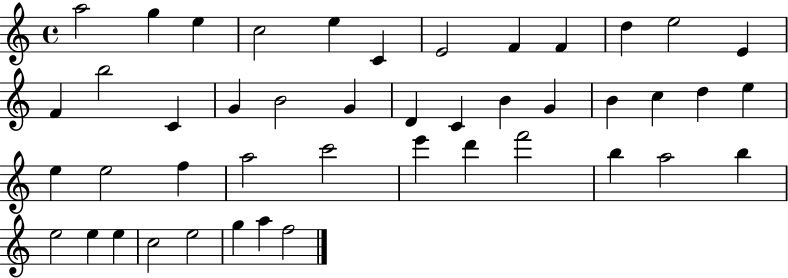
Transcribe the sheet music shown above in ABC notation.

X:1
T:
M:C
L:1/8
K:C
a4 g2 e2 | c4 e2 C2 | E4 F2 F2 | d2 e4 E2 |
F2 b4 C2 | G2 B4 G2 | D2 C2 B2 G2 | B2 c2 d2 e2 |
e2 e4 f2 | a4 c'4 | e'2 d'2 f'4 | b2 a4 b2 |
e4 e2 e2 | c4 e4 | g2 a2 f4 |]